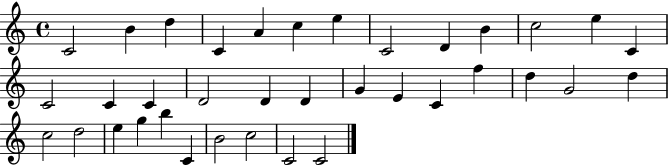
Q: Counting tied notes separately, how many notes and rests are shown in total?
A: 36